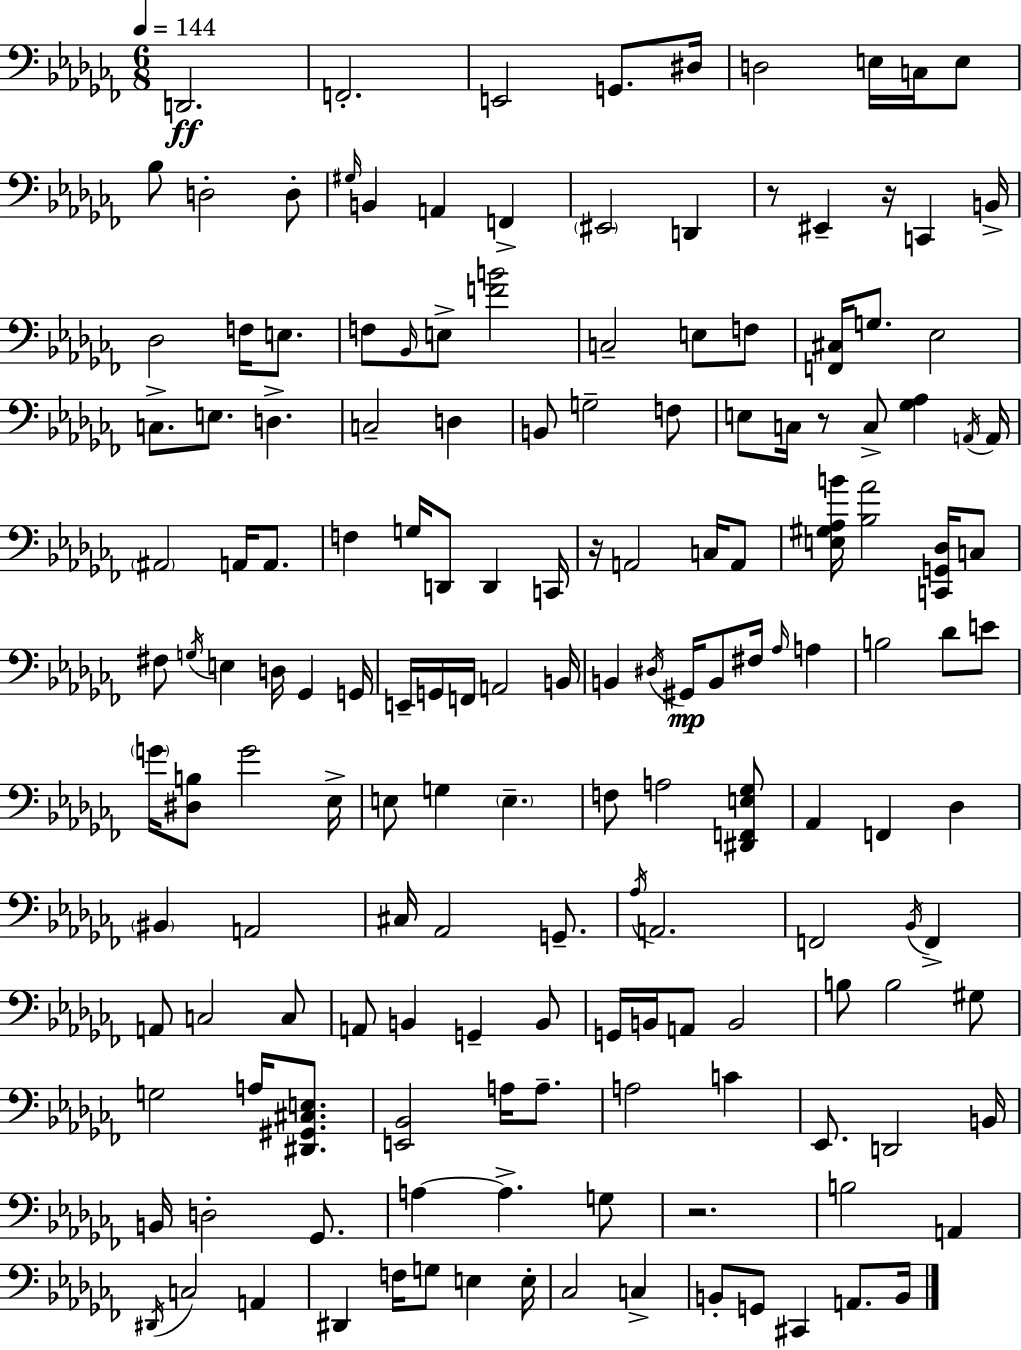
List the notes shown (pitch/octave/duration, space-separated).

D2/h. F2/h. E2/h G2/e. D#3/s D3/h E3/s C3/s E3/e Bb3/e D3/h D3/e {G#3/s} B2/q A2/q F2/q E#2/h D2/q R/e E#2/q R/s C2/q B2/s Db3/h F3/s E3/e. F3/e {Bb2/s} E3/e [F4,B4]/h C3/h E3/e F3/e [F2,C#3]/s G3/e. Eb3/h C3/e. E3/e. D3/q. C3/h D3/q B2/e G3/h F3/e E3/e C3/s R/e C3/e [Gb3,Ab3]/q {A2/s} A2/s A#2/h A2/s A2/e. F3/q G3/s D2/e D2/q C2/s R/s A2/h C3/s A2/e [E3,G#3,Ab3,B4]/s [Bb3,Ab4]/h [C2,G2,Db3]/s C3/e F#3/e {G3/s} E3/q D3/s Gb2/q G2/s E2/s G2/s F2/s A2/h B2/s B2/q {D#3/s} G#2/s B2/e F#3/s {Ab3/s} A3/q B3/h Db4/e E4/e G4/s [D#3,B3]/e G4/h Eb3/s E3/e G3/q E3/q. F3/e A3/h [D#2,F2,E3,Gb3]/e Ab2/q F2/q Db3/q B#2/q A2/h C#3/s Ab2/h G2/e. {Ab3/s} A2/h. F2/h {Bb2/s} F2/q A2/e C3/h C3/e A2/e B2/q G2/q B2/e G2/s B2/s A2/e B2/h B3/e B3/h G#3/e G3/h A3/s [D#2,G#2,C#3,E3]/e. [E2,Bb2]/h A3/s A3/e. A3/h C4/q Eb2/e. D2/h B2/s B2/s D3/h Gb2/e. A3/q A3/q. G3/e R/h. B3/h A2/q {D#2/s} C3/h A2/q D#2/q F3/s G3/e E3/q E3/s Cb3/h C3/q B2/e G2/e C#2/q A2/e. B2/s